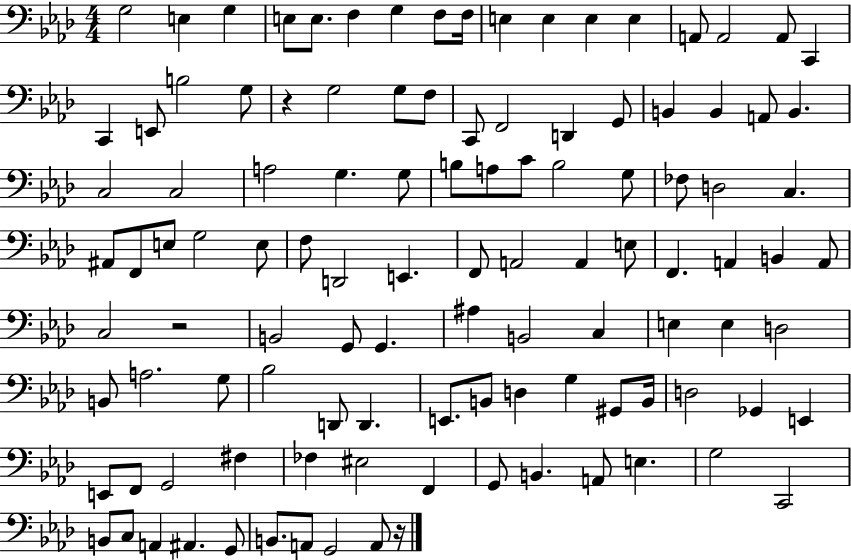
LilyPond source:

{
  \clef bass
  \numericTimeSignature
  \time 4/4
  \key aes \major
  g2 e4 g4 | e8 e8. f4 g4 f8 f16 | e4 e4 e4 e4 | a,8 a,2 a,8 c,4 | \break c,4 e,8 b2 g8 | r4 g2 g8 f8 | c,8 f,2 d,4 g,8 | b,4 b,4 a,8 b,4. | \break c2 c2 | a2 g4. g8 | b8 a8 c'8 b2 g8 | fes8 d2 c4. | \break ais,8 f,8 e8 g2 e8 | f8 d,2 e,4. | f,8 a,2 a,4 e8 | f,4. a,4 b,4 a,8 | \break c2 r2 | b,2 g,8 g,4. | ais4 b,2 c4 | e4 e4 d2 | \break b,8 a2. g8 | bes2 d,8 d,4. | e,8. b,8 d4 g4 gis,8 b,16 | d2 ges,4 e,4 | \break e,8 f,8 g,2 fis4 | fes4 eis2 f,4 | g,8 b,4. a,8 e4. | g2 c,2 | \break b,8 c8 a,4 ais,4. g,8 | b,8. a,8 g,2 a,8 r16 | \bar "|."
}